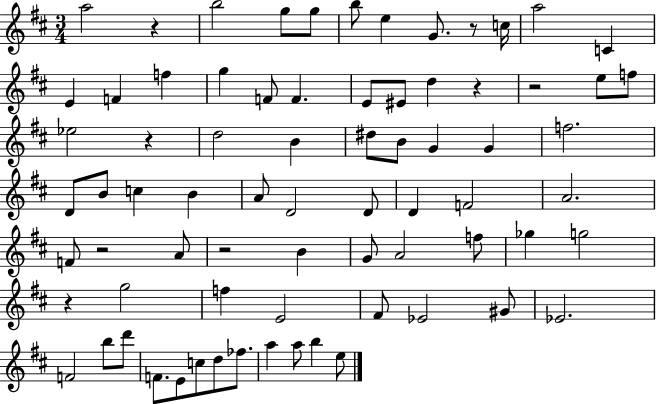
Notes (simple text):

A5/h R/q B5/h G5/e G5/e B5/e E5/q G4/e. R/e C5/s A5/h C4/q E4/q F4/q F5/q G5/q F4/e F4/q. E4/e E#4/e D5/q R/q R/h E5/e F5/e Eb5/h R/q D5/h B4/q D#5/e B4/e G4/q G4/q F5/h. D4/e B4/e C5/q B4/q A4/e D4/h D4/e D4/q F4/h A4/h. F4/e R/h A4/e R/h B4/q G4/e A4/h F5/e Gb5/q G5/h R/q G5/h F5/q E4/h F#4/e Eb4/h G#4/e Eb4/h. F4/h B5/e D6/e F4/e. E4/e C5/e D5/e Fb5/e. A5/q A5/e B5/q E5/e